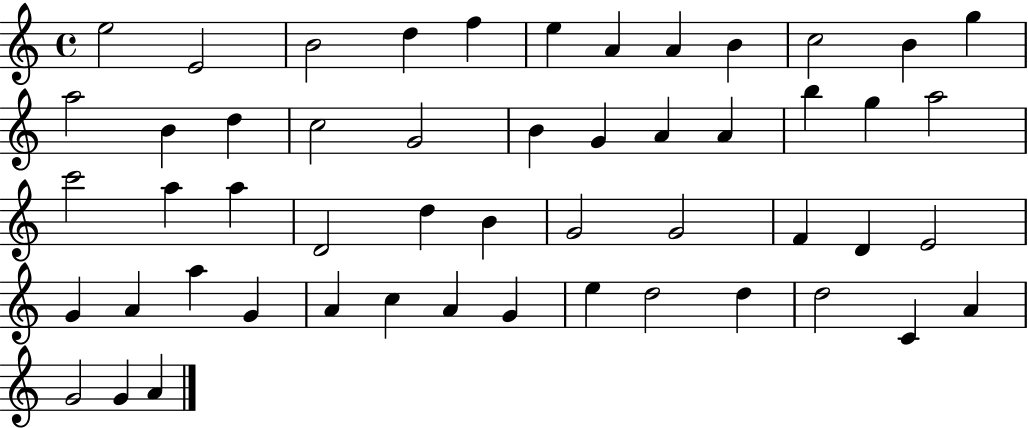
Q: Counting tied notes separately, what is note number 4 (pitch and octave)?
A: D5